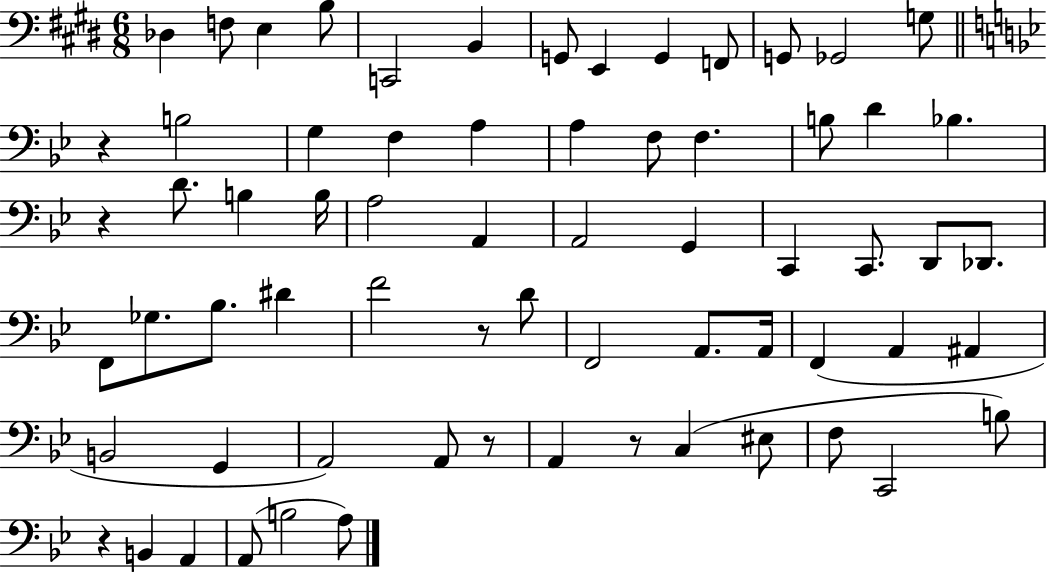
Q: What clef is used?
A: bass